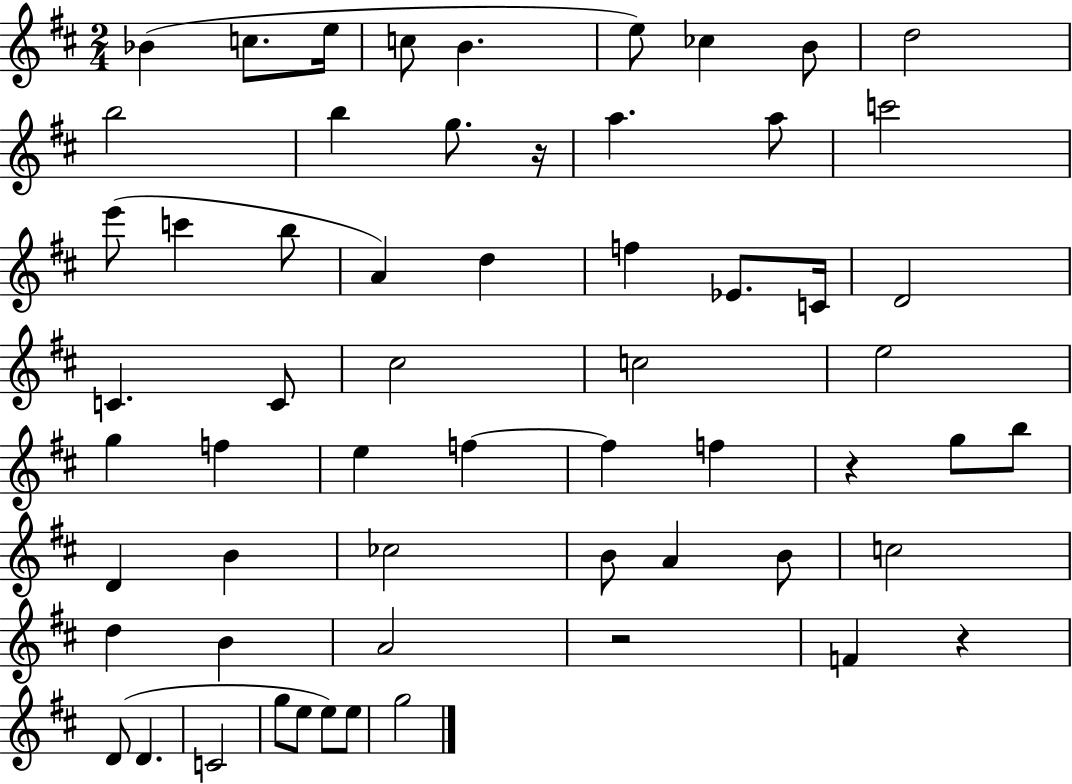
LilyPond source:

{
  \clef treble
  \numericTimeSignature
  \time 2/4
  \key d \major
  bes'4( c''8. e''16 | c''8 b'4. | e''8) ces''4 b'8 | d''2 | \break b''2 | b''4 g''8. r16 | a''4. a''8 | c'''2 | \break e'''8( c'''4 b''8 | a'4) d''4 | f''4 ees'8. c'16 | d'2 | \break c'4. c'8 | cis''2 | c''2 | e''2 | \break g''4 f''4 | e''4 f''4~ | f''4 f''4 | r4 g''8 b''8 | \break d'4 b'4 | ces''2 | b'8 a'4 b'8 | c''2 | \break d''4 b'4 | a'2 | r2 | f'4 r4 | \break d'8( d'4. | c'2 | g''8 e''8 e''8) e''8 | g''2 | \break \bar "|."
}